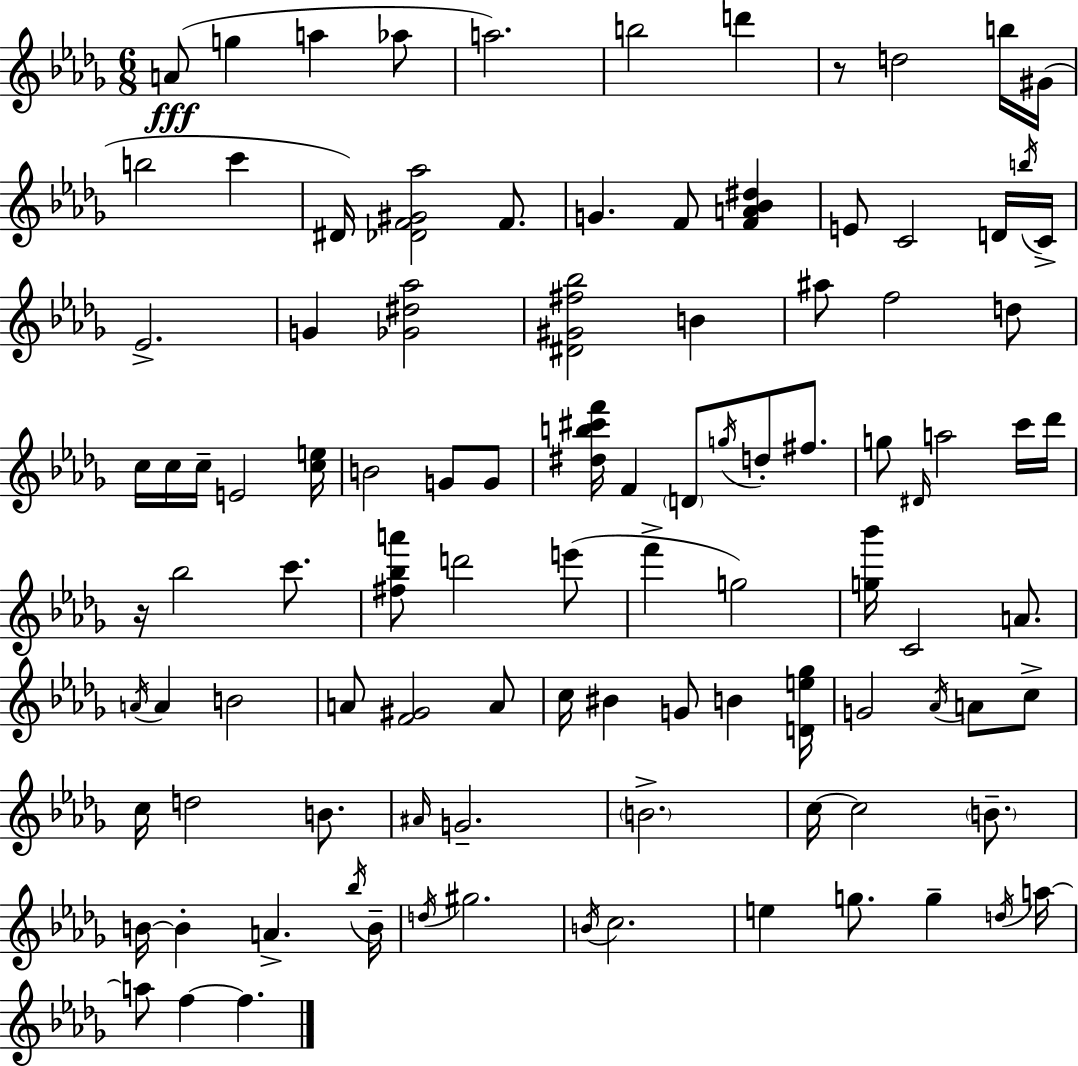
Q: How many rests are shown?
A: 2